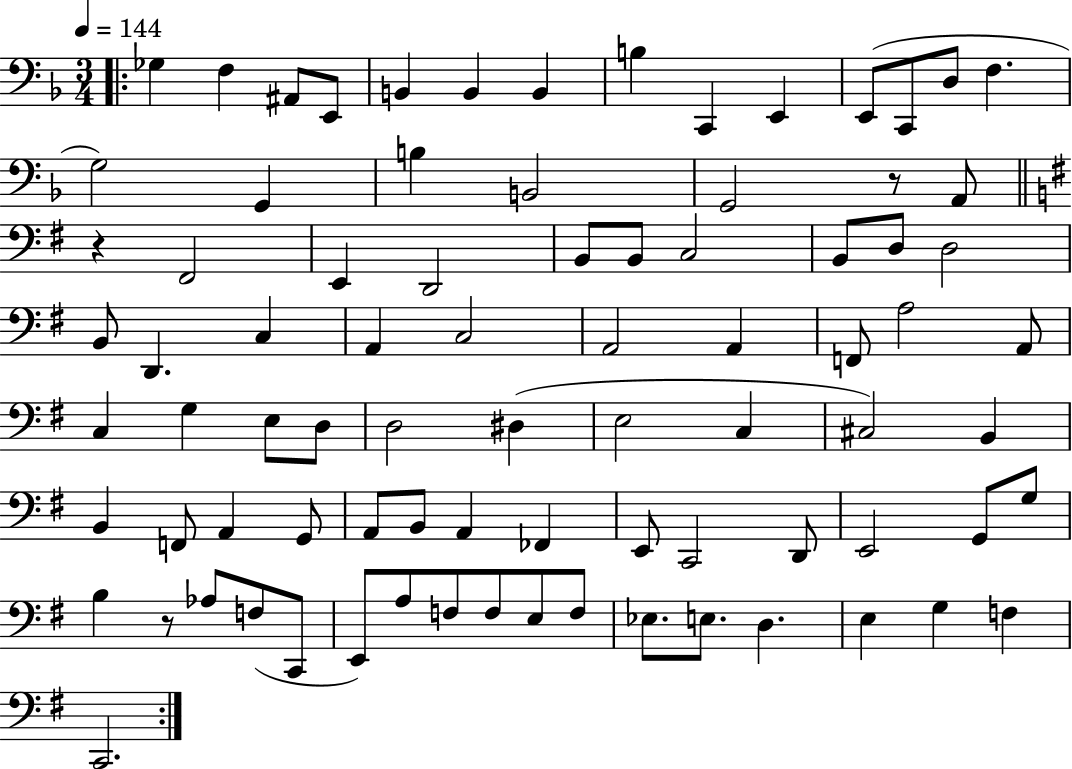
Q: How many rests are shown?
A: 3